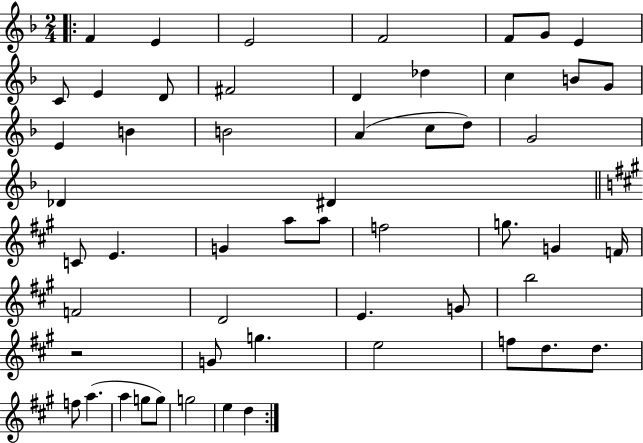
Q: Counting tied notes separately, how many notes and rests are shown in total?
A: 54